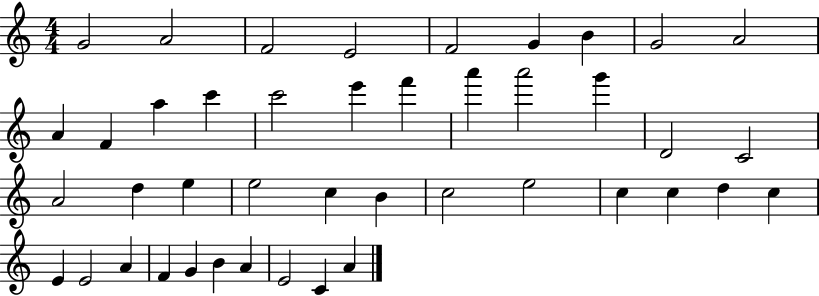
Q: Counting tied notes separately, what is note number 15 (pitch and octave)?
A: E6